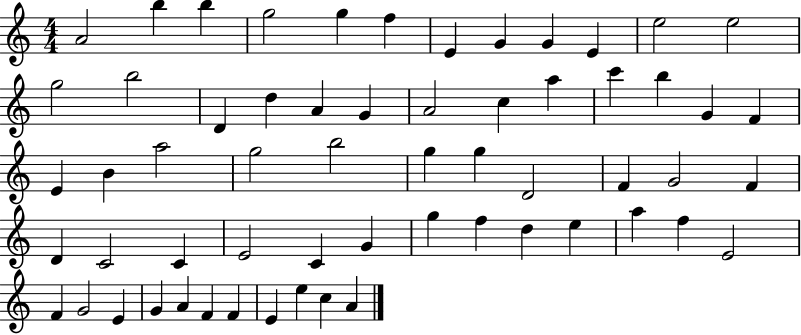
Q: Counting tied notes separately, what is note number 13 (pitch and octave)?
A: G5